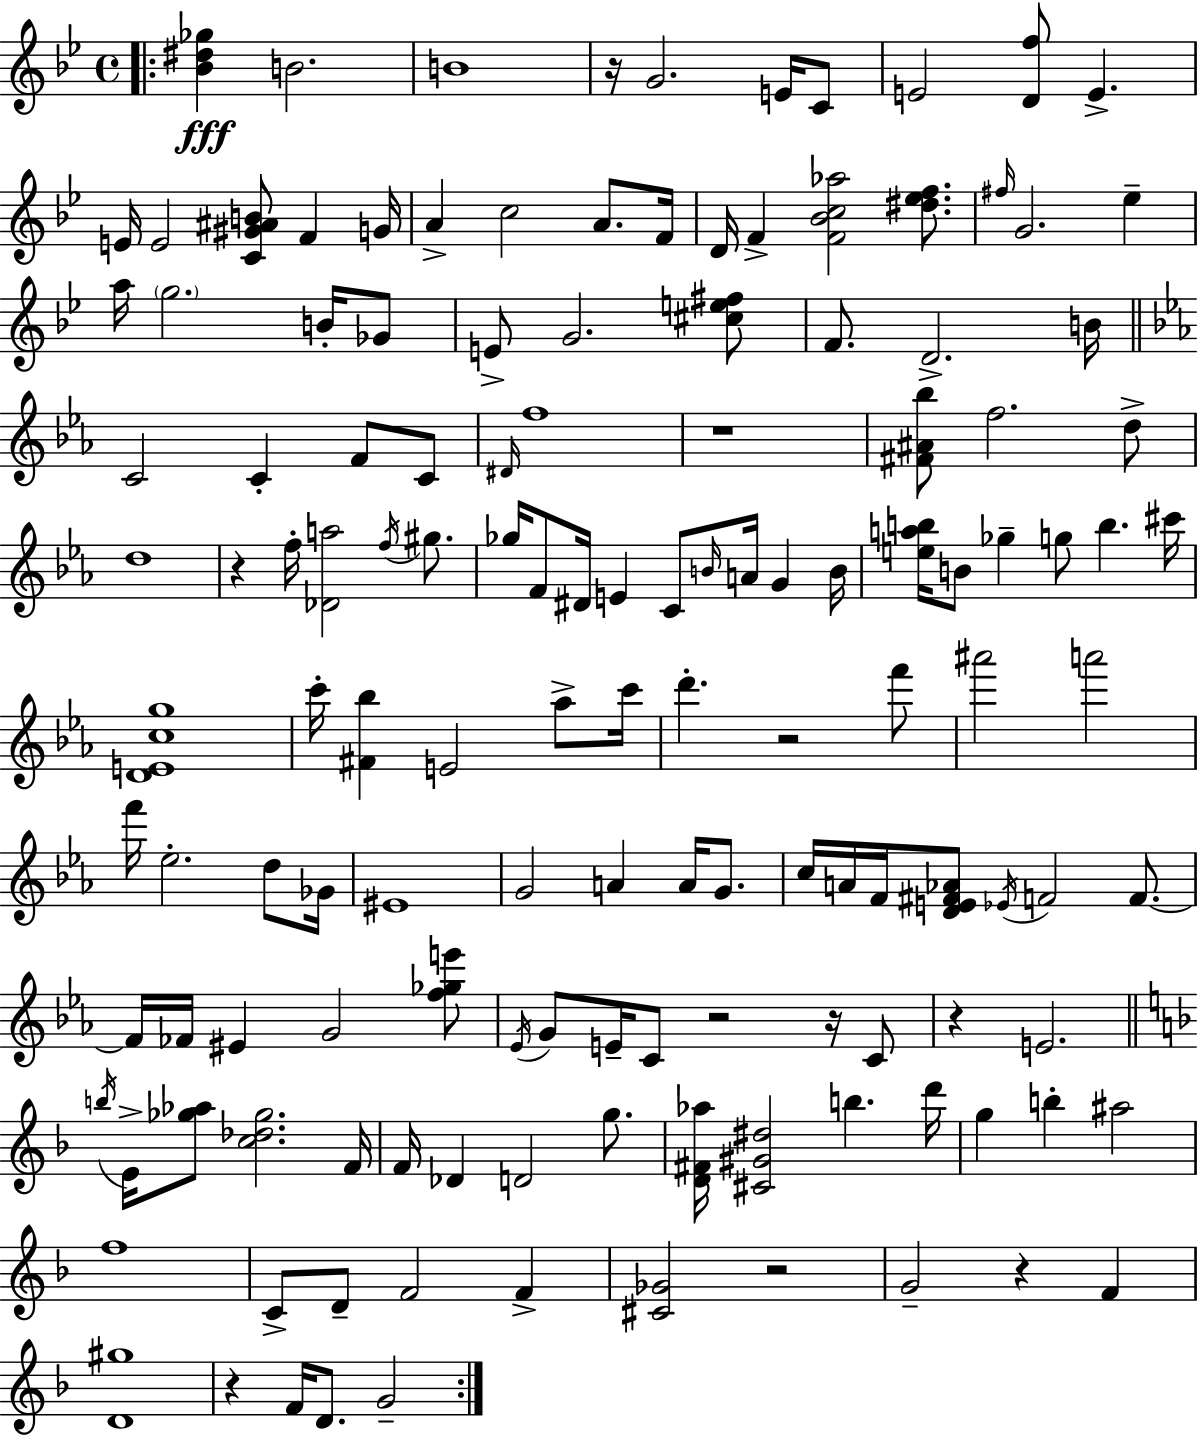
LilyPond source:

{
  \clef treble
  \time 4/4
  \defaultTimeSignature
  \key bes \major
  \repeat volta 2 { \bar ".|:" <bes' dis'' ges''>4\fff b'2. | b'1 | r16 g'2. e'16 c'8 | e'2 <d' f''>8 e'4.-> | \break e'16 e'2 <c' gis' ais' b'>8 f'4 g'16 | a'4-> c''2 a'8. f'16 | d'16 f'4-> <f' bes' c'' aes''>2 <dis'' ees'' f''>8. | \grace { fis''16 } g'2. ees''4-- | \break a''16 \parenthesize g''2. b'16-. ges'8 | e'8-> g'2. <cis'' e'' fis''>8 | f'8. d'2.-> b'16 | \bar "||" \break \key ees \major c'2 c'4-. f'8 c'8 | \grace { dis'16 } f''1 | r1 | <fis' ais' bes''>8 f''2. d''8-> | \break d''1 | r4 f''16-. <des' a''>2 \acciaccatura { f''16 } gis''8. | ges''16 f'8 dis'16 e'4 c'8 \grace { b'16 } a'16 g'4 b'16 | <e'' a'' b''>16 b'8 ges''4-- g''8 b''4. cis'''16 | \break <d' e' c'' g''>1 | c'''16-. <fis' bes''>4 e'2 aes''8-> c'''16 | d'''4.-. r2 f'''8 | ais'''2 a'''2 | \break f'''16 ees''2.-. d''8 ges'16 | eis'1 | g'2 a'4 a'16 g'8. | c''16 a'16 f'16 <d' e' fis' aes'>8 \acciaccatura { ees'16 } f'2 f'8.~ | \break f'16 fes'16 eis'4 g'2 <f'' ges'' e'''>8 | \acciaccatura { ees'16 } g'8 e'16-- c'8 r2 r16 c'8 | r4 e'2. | \bar "||" \break \key d \minor \acciaccatura { b''16 } e'16-> <ges'' aes''>8 <c'' des'' ges''>2. f'16 | f'16 des'4 d'2 g''8. | <d' fis' aes''>16 <cis' gis' dis''>2 b''4. d'''16 | g''4 b''4-. ais''2 | \break f''1 | c'8-> d'8-- f'2 f'4-> | <cis' ges'>2 r2 | g'2-- r4 f'4 | \break <d' gis''>1 | r4 f'16 d'8. g'2-- | }
}